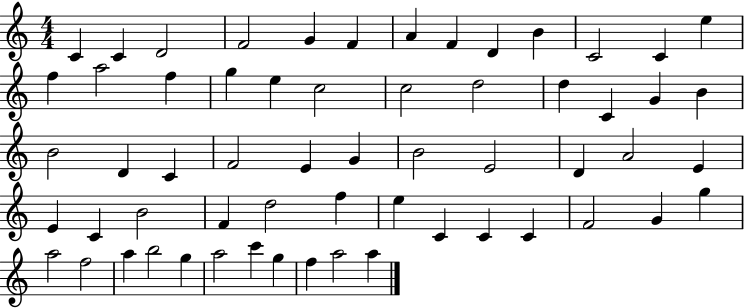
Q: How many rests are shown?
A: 0